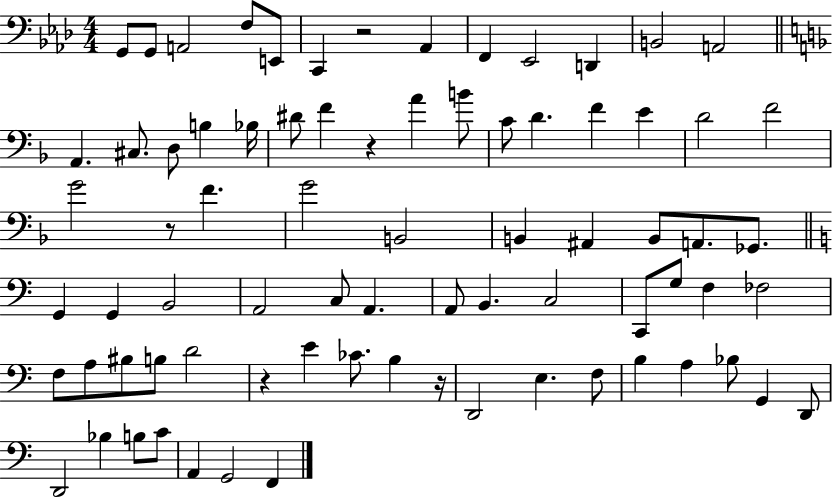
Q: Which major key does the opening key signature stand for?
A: Ab major